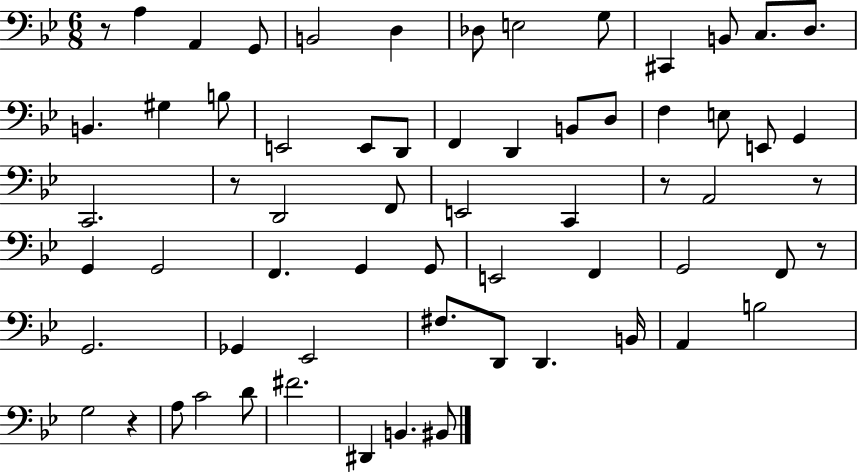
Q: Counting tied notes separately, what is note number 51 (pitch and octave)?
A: G3